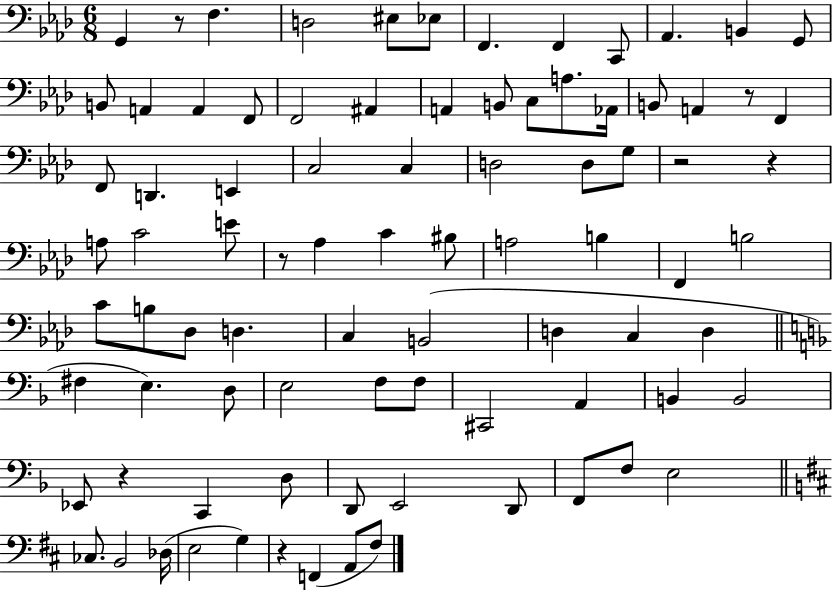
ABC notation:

X:1
T:
M:6/8
L:1/8
K:Ab clef=bass
G,,2 z F,3 | =D,4 ^E, _E, | F,,3 F,,2 C,, | A,,3 =B,,2 G,, |
=B,, =A,,2 =A,,2 F,, | F,,4 ^A,,2 | =A,,2 =B,, C, =A,3/2 _A,,/2 | =B,, =A,,2 z F,,2 |
F,, =D,,3 =E,,2 | C,4 C,2 | =D,4 =D, G, | z4 z2 |
=A, C4 =E | z A,2 C2 ^B, | =A,4 =B,2 | F,,2 =B,4 |
C =B, D, =D,3 | C,2 (=B,,4 | =D,2 C,2 =D,2 ||
K:F clef=bass
^F,2 E,3) D, | E,4 F, F, | ^C,,4 A,,2 | =B,,2 =B,,4 |
_E,, z2 C,,2 D, | D,, E,,4 D,, | F,, F, E,4 ||
K:D clef=bass
_C,3/2 B,,4 (_D,/2 | E,4 G,2) | z2 (=F,,2 A,, ^F,) |]